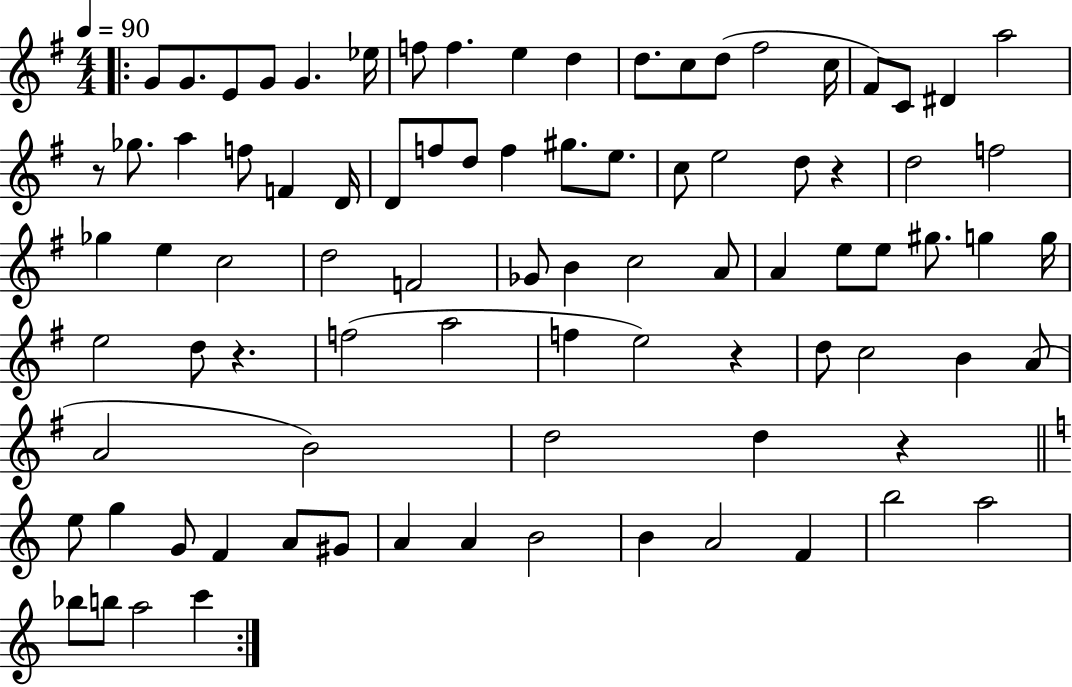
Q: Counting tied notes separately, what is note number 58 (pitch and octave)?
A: C5